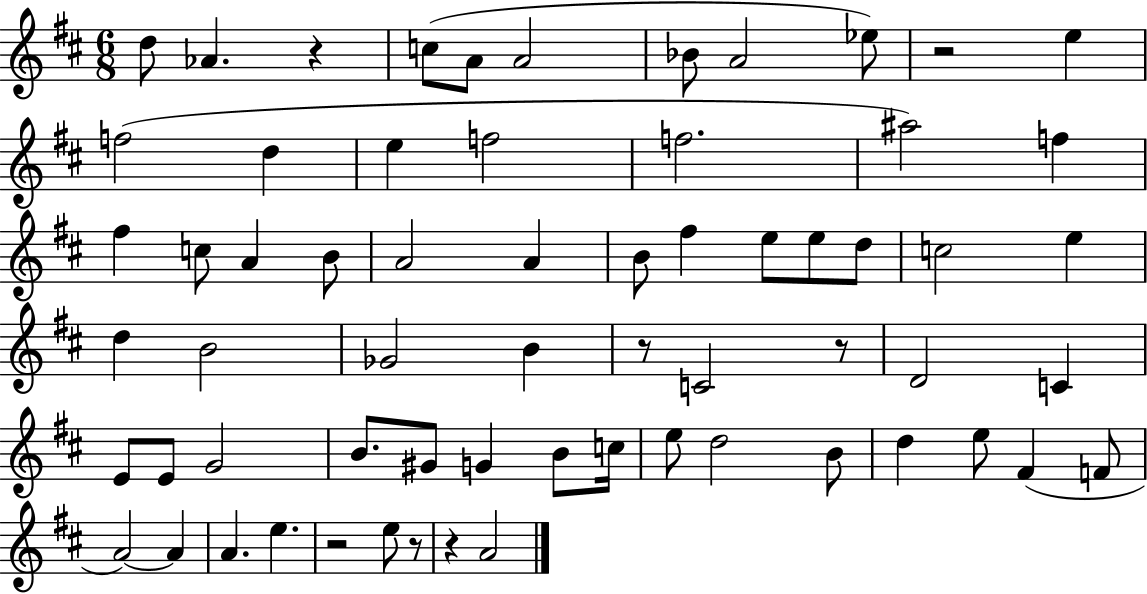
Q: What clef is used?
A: treble